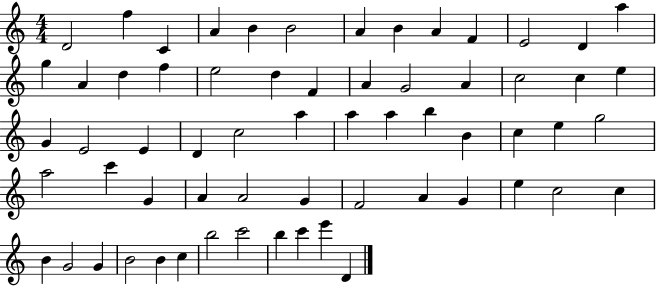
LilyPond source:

{
  \clef treble
  \numericTimeSignature
  \time 4/4
  \key c \major
  d'2 f''4 c'4 | a'4 b'4 b'2 | a'4 b'4 a'4 f'4 | e'2 d'4 a''4 | \break g''4 a'4 d''4 f''4 | e''2 d''4 f'4 | a'4 g'2 a'4 | c''2 c''4 e''4 | \break g'4 e'2 e'4 | d'4 c''2 a''4 | a''4 a''4 b''4 b'4 | c''4 e''4 g''2 | \break a''2 c'''4 g'4 | a'4 a'2 g'4 | f'2 a'4 g'4 | e''4 c''2 c''4 | \break b'4 g'2 g'4 | b'2 b'4 c''4 | b''2 c'''2 | b''4 c'''4 e'''4 d'4 | \break \bar "|."
}